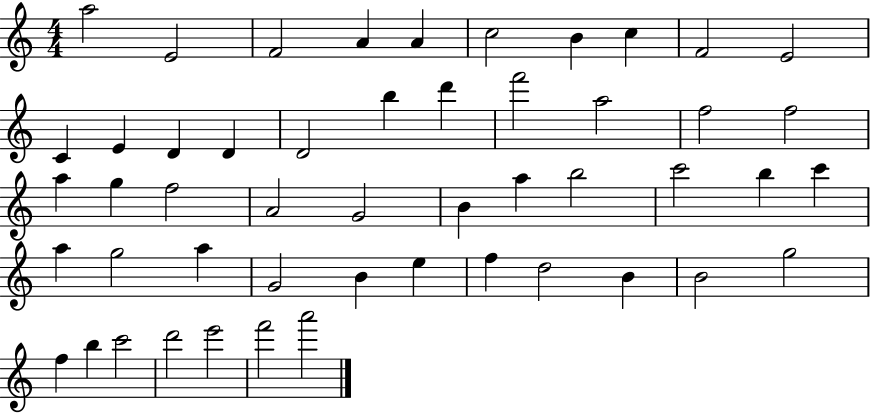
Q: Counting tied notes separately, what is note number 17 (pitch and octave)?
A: D6